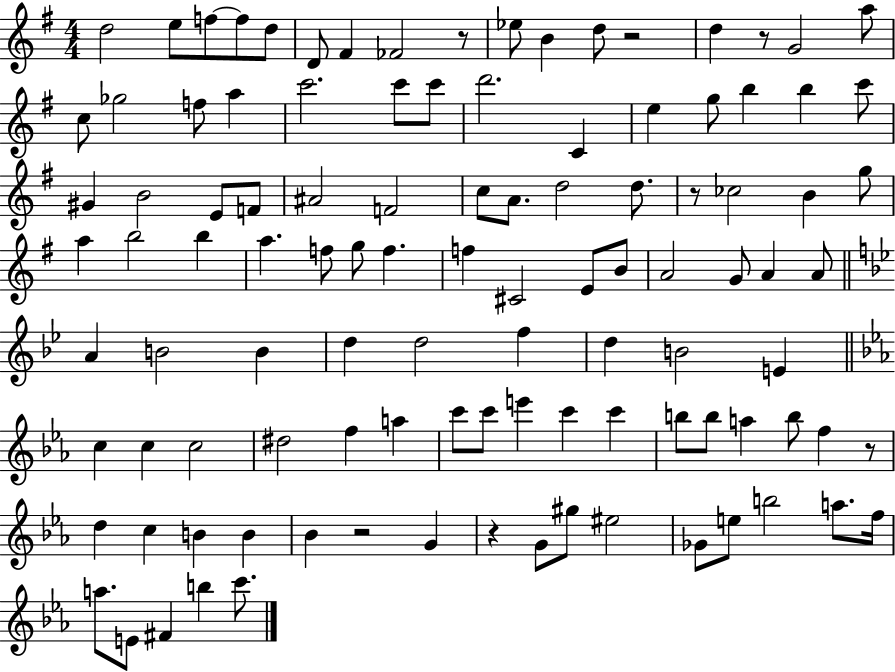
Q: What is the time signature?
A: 4/4